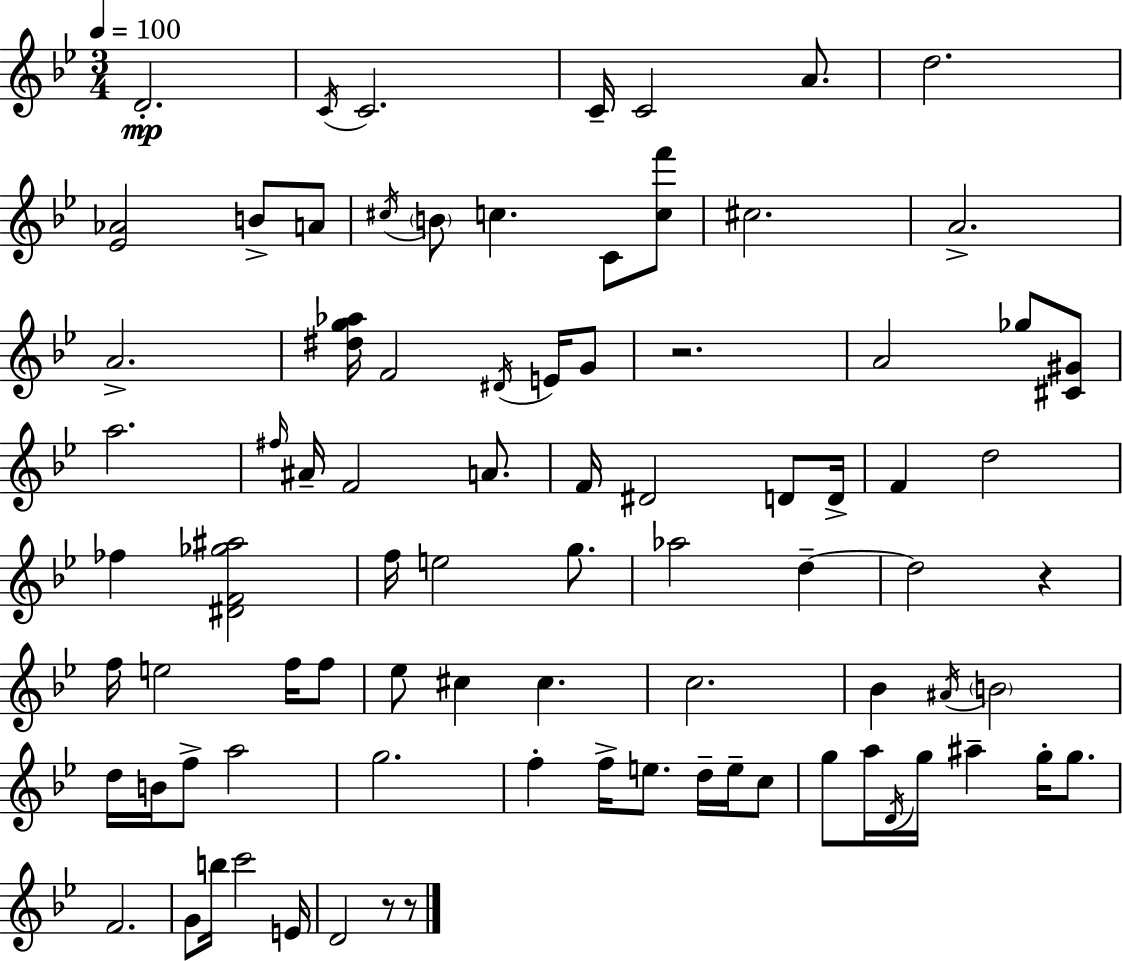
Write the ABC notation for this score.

X:1
T:
M:3/4
L:1/8
Q:1/4=100
K:Gm
!mp!.D6 | {/C/2} C6 | !tenuto!C/2 C4 A3/2 | d6 |
[E_A]4 !accent!=B =A | {/^c/2} =B =c3 =C [=cf'] | ^c6 | !accent!A6 |
!accent!A6 | [^dg_a]/2 F4 {/^D/2} =E/2 G | z6 | A4 _g [^C^G] |
a6 | {^f/2} !tenuto!^A/2 =F4 =A3/2 | F/2 ^D4 =D !accent!=D/2 | F2 d4 |
_f2 [^D=F_g^a]4 | f/2 =e4 g3/2 | _a4 !tenuto!d2- | d4 z2 |
f/2 =e4 f/2 f | e ^c2 ^c3 | c6 | B2 {/^A/2} =B4 |
d/2 =B/2 !accent!f a4 | g6 | .f2 !accent!f/2 =e3/2 !tenuto!d/2 !tenuto!=e/2 c | g a/2 {/D/2} g/2 !tenuto!^a2 .g/2 g3/2 |
F6 | G =b/2 c'4 =E/2 | D4 z z |]